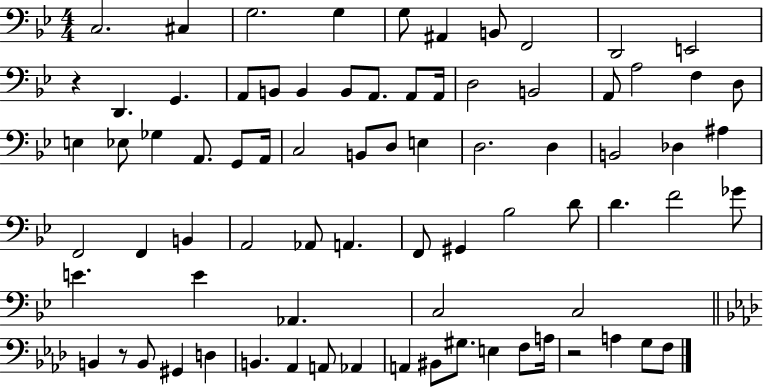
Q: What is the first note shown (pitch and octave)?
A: C3